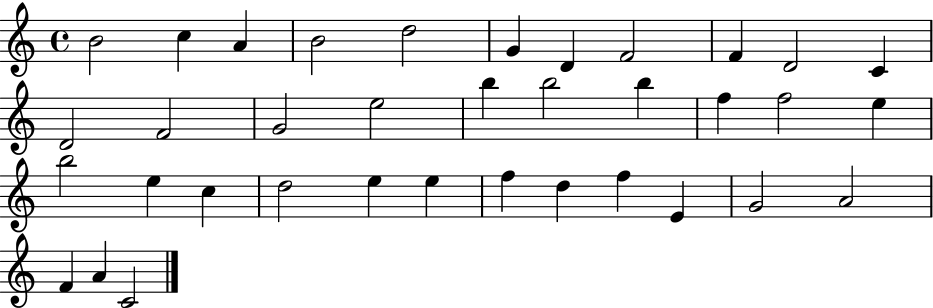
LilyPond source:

{
  \clef treble
  \time 4/4
  \defaultTimeSignature
  \key c \major
  b'2 c''4 a'4 | b'2 d''2 | g'4 d'4 f'2 | f'4 d'2 c'4 | \break d'2 f'2 | g'2 e''2 | b''4 b''2 b''4 | f''4 f''2 e''4 | \break b''2 e''4 c''4 | d''2 e''4 e''4 | f''4 d''4 f''4 e'4 | g'2 a'2 | \break f'4 a'4 c'2 | \bar "|."
}